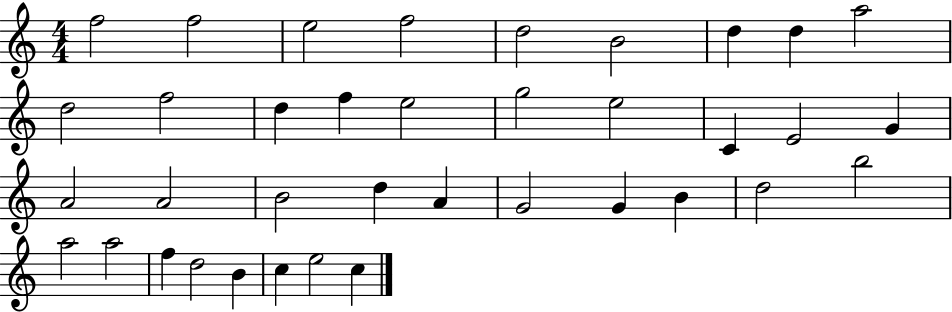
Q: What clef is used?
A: treble